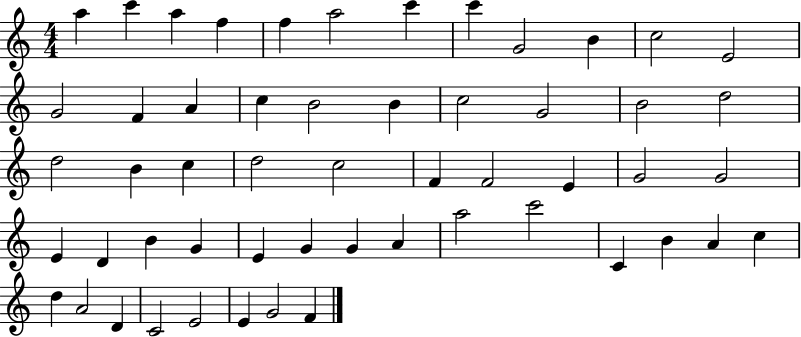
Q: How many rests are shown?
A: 0